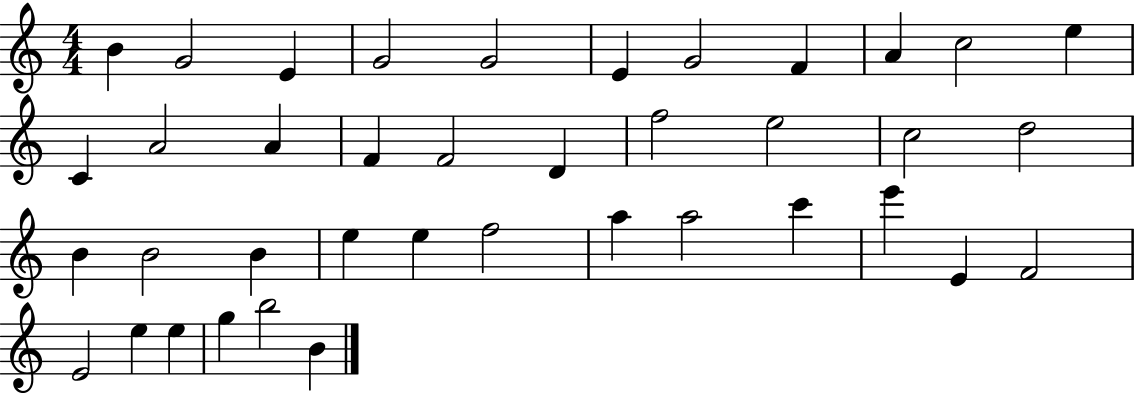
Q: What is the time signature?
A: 4/4